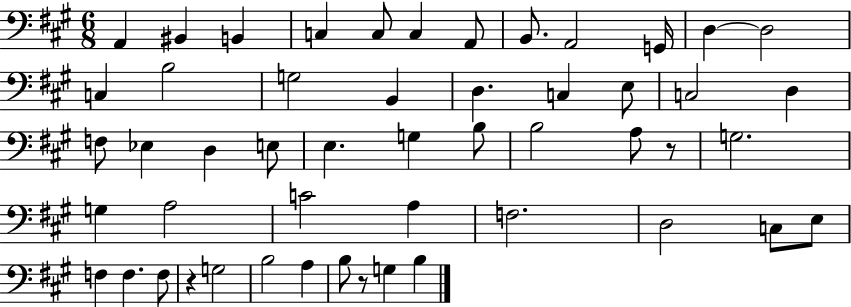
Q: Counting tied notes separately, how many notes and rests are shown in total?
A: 51